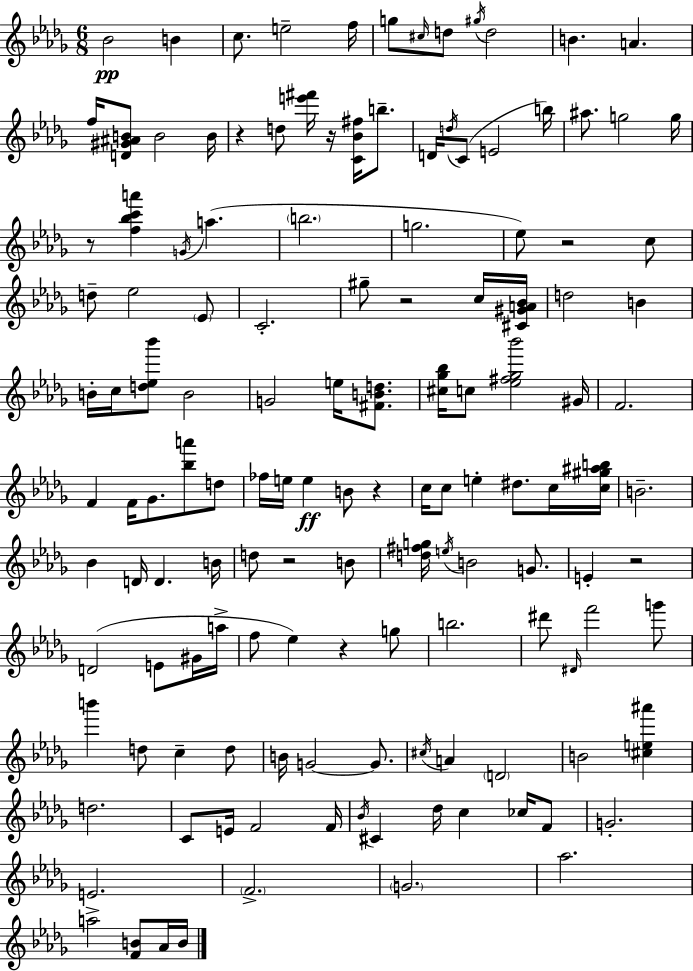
X:1
T:
M:6/8
L:1/8
K:Bbm
!pp!B4 =B2 | c3/2 !tenuto!=e4 f/2 | =g {^c/2} =d {/^g/2} =d4 | =B3 =A3 |
f/2 [=D^G^A=B] =B4 =B/2 | z2 =d [=e'^f']/2 z/2 [CB^f]/2 !tenuto!=b3/2 | =D/2 {/=d/2} (C =E4 =b/2) | ^a3/2 =g4 =g/2 |
z [fbc'=a']2 {/=G/2} (=a3 | =b6 | =g6 | e) z4 c |
!tenuto!=d e4 E | .C6 | !tenuto!^g z4 c/2 [^C^G=AB]/2 | =d4 =B2 |
.=B/2 c/2 [=de_b'] =B4 | =G4 =e/2 [^F=B=d]3/2 | [^cgb]/2 =c [e^fgb']4 ^G/2 | F6 |
F2 F/2 G3/2 [b=a'] =d | _f/2 =e/2 !ff!=e2 =B z2 | c/2 c .=e2 ^d3/2 c/2 [c^g^a=b]/2 | !tenuto!=B6 |
B2 =D/2 =D3 =B/2 | =d z4 =B | [=d^f=g]/2 {/=e/2} =B4 =G3/2 | .=E2 z4 |
(=D4 =E ^G/2 !accent!=a/2 | f e2) z2 =g | =b6 | ^d' {^D/2} f'4 =g' |
=b'2 =d !tenuto!c2 =d | =B/2 =G4- =G3/2 | {/^c/2} =A2 =D4 | =B4 [^c=e^a']2 |
=d6 | C =E/2 F4 F/2 | {/B/2} ^C2 d/2 =c2 _c/2 F | .=G6 |
=E6 | !accent!F6 | =G6 | a6 |
!accent!=a4 [F=B] _A/2 =B/2 |]